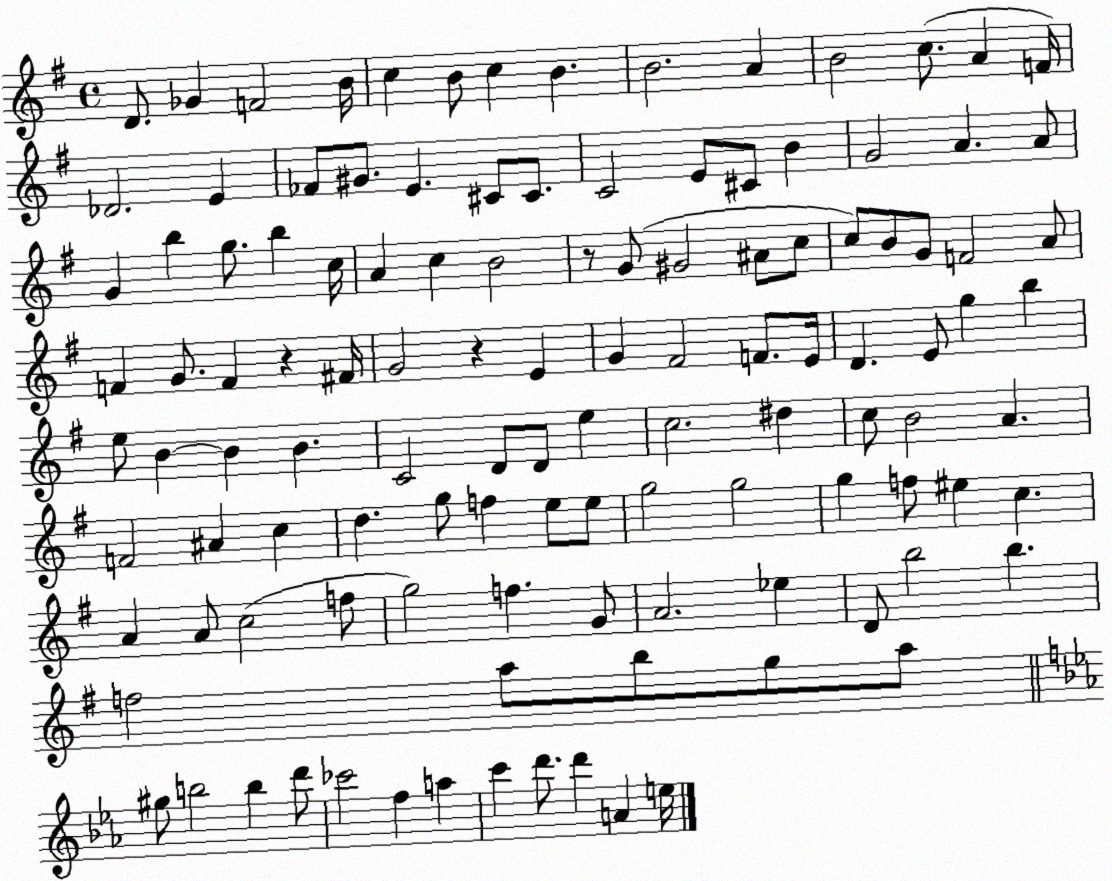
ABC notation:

X:1
T:
M:C
L:1/8
K:G
D3/2 _G2 =F4 B/2 | c2 B c2 B3 | B6 A2 | B4 (c3/2 A2 =F/2) |
_D6 E2 | _F ^G3/2 E3 ^C ^C3/2 | C4 E ^C B2 | G4 A3 A |
G2 b2 g3/2 b2 c/2 | A2 c2 B4 | z (G ^G4 ^A c | c) B G =F4 A |
=F2 G3/2 =F2 z2 ^F/2 | G4 z2 E2 | G2 F4 =F3/2 E/2 | D3 E g2 b2 |
e B2- B2 B3 | C4 D D e2 | c6 ^d2 | c B4 A3 |
=F4 ^A2 c2 | d3 g =f2 e e | g4 g4 | g2 =f ^e2 c3 |
A2 A (c4 =f | g4) =f3 G | A6 _e2 | D b4 b3 |
=f4 a b g a ||
K:Eb
^g =b4 =b2 d' | _c'4 f2 =a2 | c'2 d'3/2 d'2 =A2 =e/2 |]